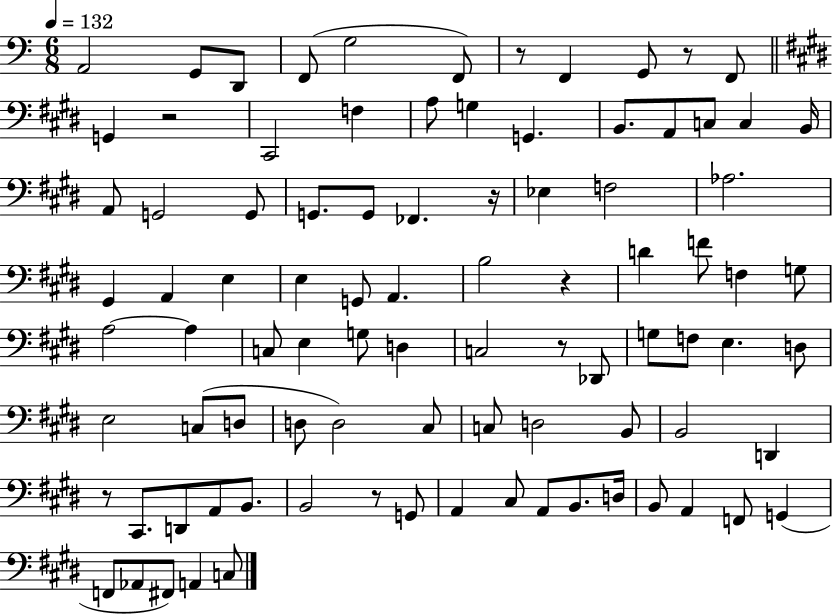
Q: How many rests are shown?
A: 8